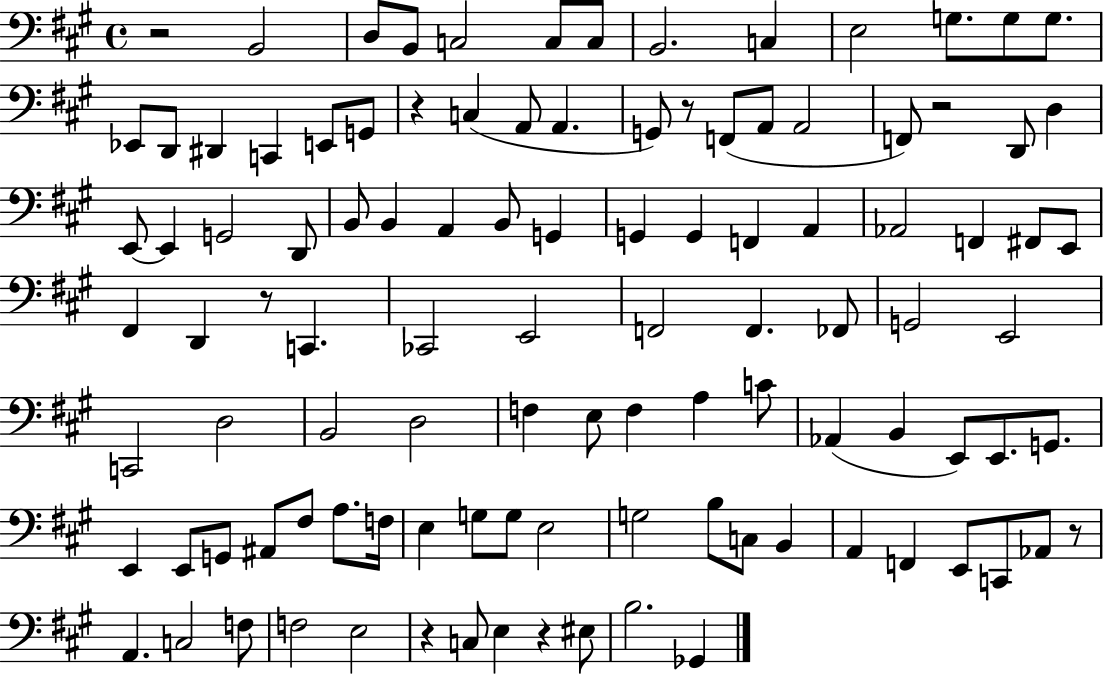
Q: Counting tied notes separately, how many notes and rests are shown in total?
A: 107